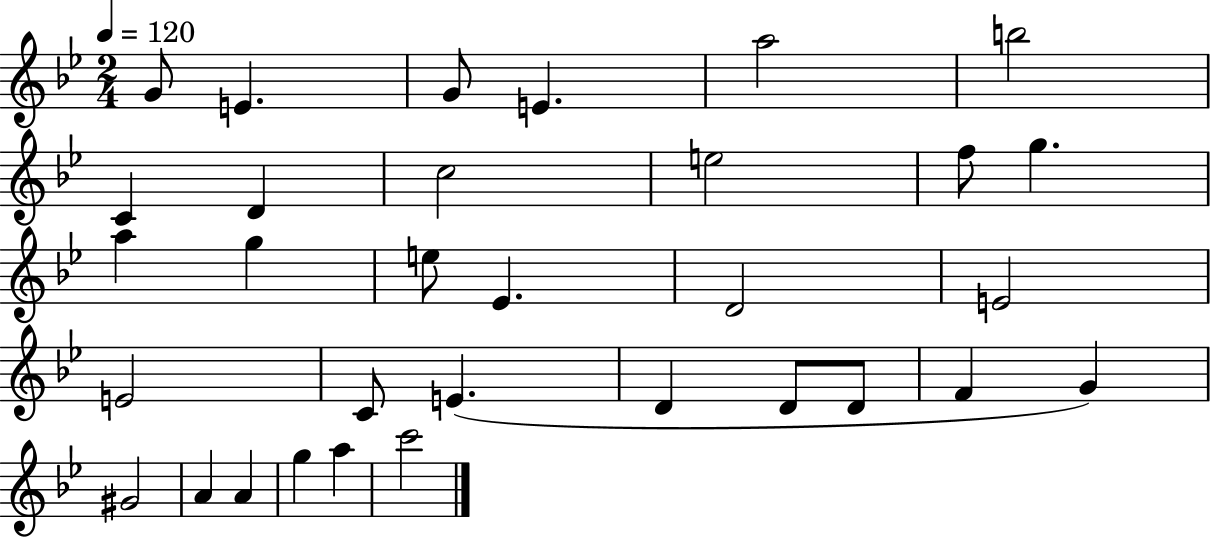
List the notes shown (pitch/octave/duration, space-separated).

G4/e E4/q. G4/e E4/q. A5/h B5/h C4/q D4/q C5/h E5/h F5/e G5/q. A5/q G5/q E5/e Eb4/q. D4/h E4/h E4/h C4/e E4/q. D4/q D4/e D4/e F4/q G4/q G#4/h A4/q A4/q G5/q A5/q C6/h